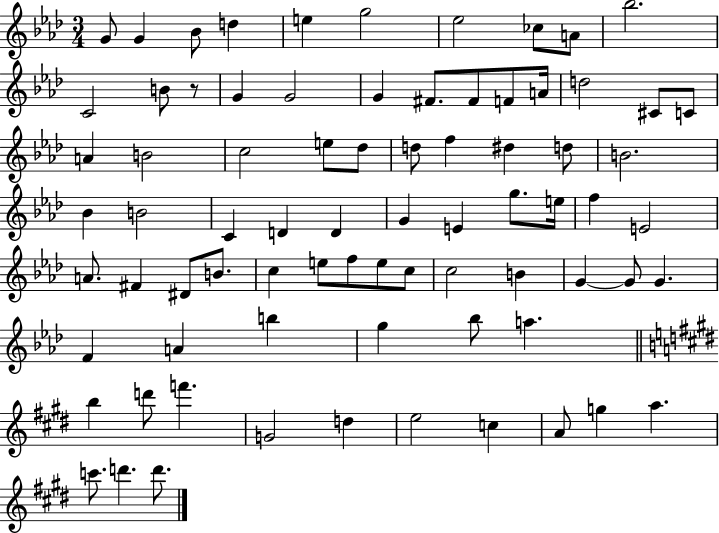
{
  \clef treble
  \numericTimeSignature
  \time 3/4
  \key aes \major
  g'8 g'4 bes'8 d''4 | e''4 g''2 | ees''2 ces''8 a'8 | bes''2. | \break c'2 b'8 r8 | g'4 g'2 | g'4 fis'8. fis'8 f'8 a'16 | d''2 cis'8 c'8 | \break a'4 b'2 | c''2 e''8 des''8 | d''8 f''4 dis''4 d''8 | b'2. | \break bes'4 b'2 | c'4 d'4 d'4 | g'4 e'4 g''8. e''16 | f''4 e'2 | \break a'8. fis'4 dis'8 b'8. | c''4 e''8 f''8 e''8 c''8 | c''2 b'4 | g'4~ g'8 g'4. | \break f'4 a'4 b''4 | g''4 bes''8 a''4. | \bar "||" \break \key e \major b''4 d'''8 f'''4. | g'2 d''4 | e''2 c''4 | a'8 g''4 a''4. | \break c'''8. d'''4. d'''8. | \bar "|."
}